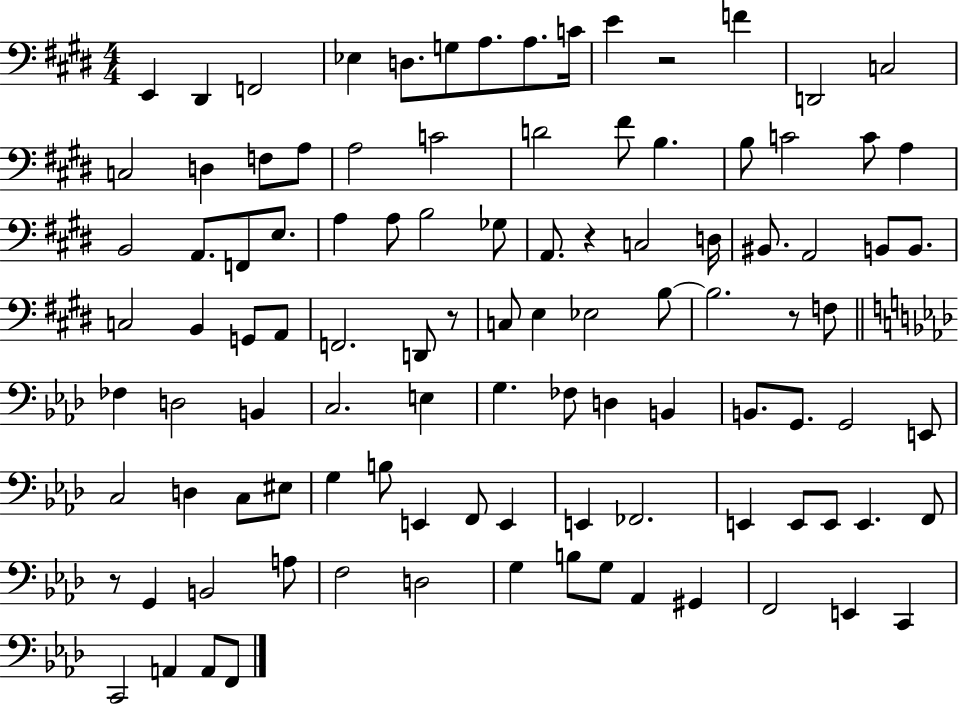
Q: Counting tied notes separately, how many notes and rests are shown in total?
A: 104